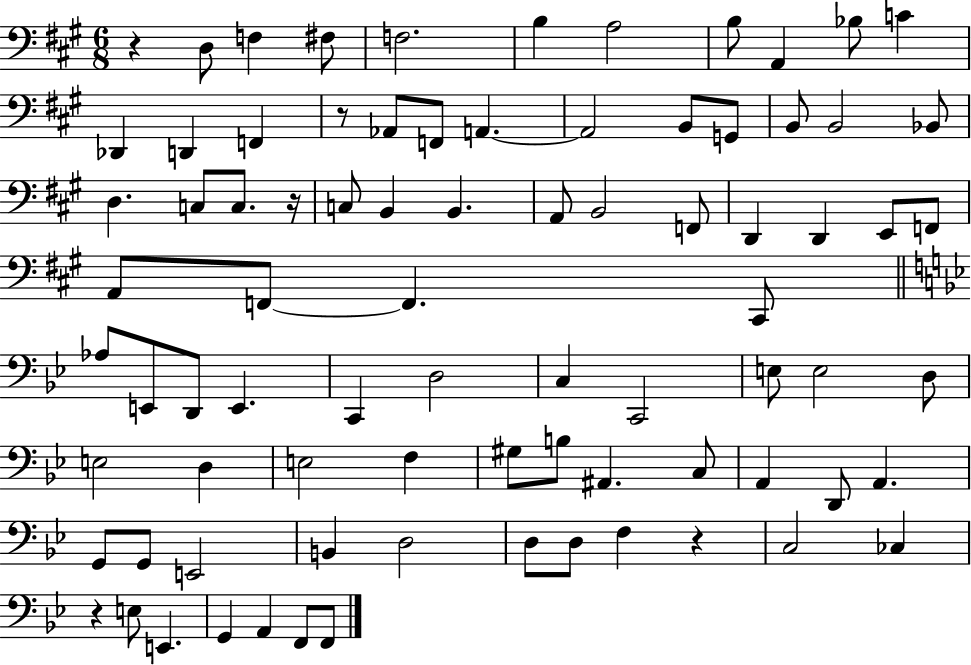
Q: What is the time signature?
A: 6/8